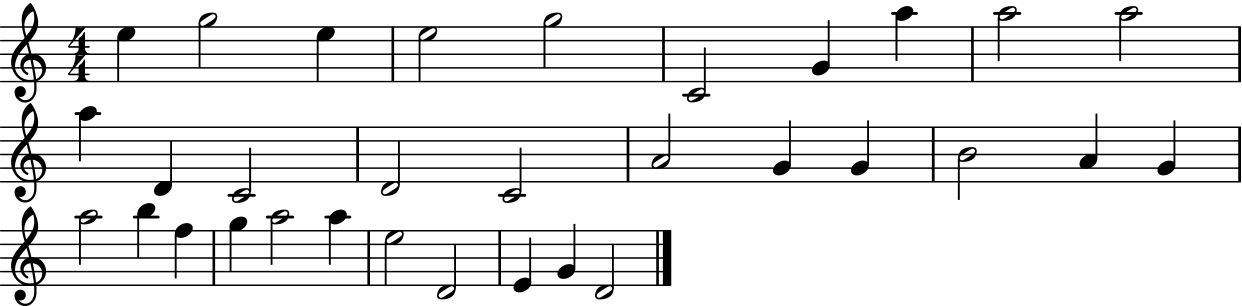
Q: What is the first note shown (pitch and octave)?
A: E5